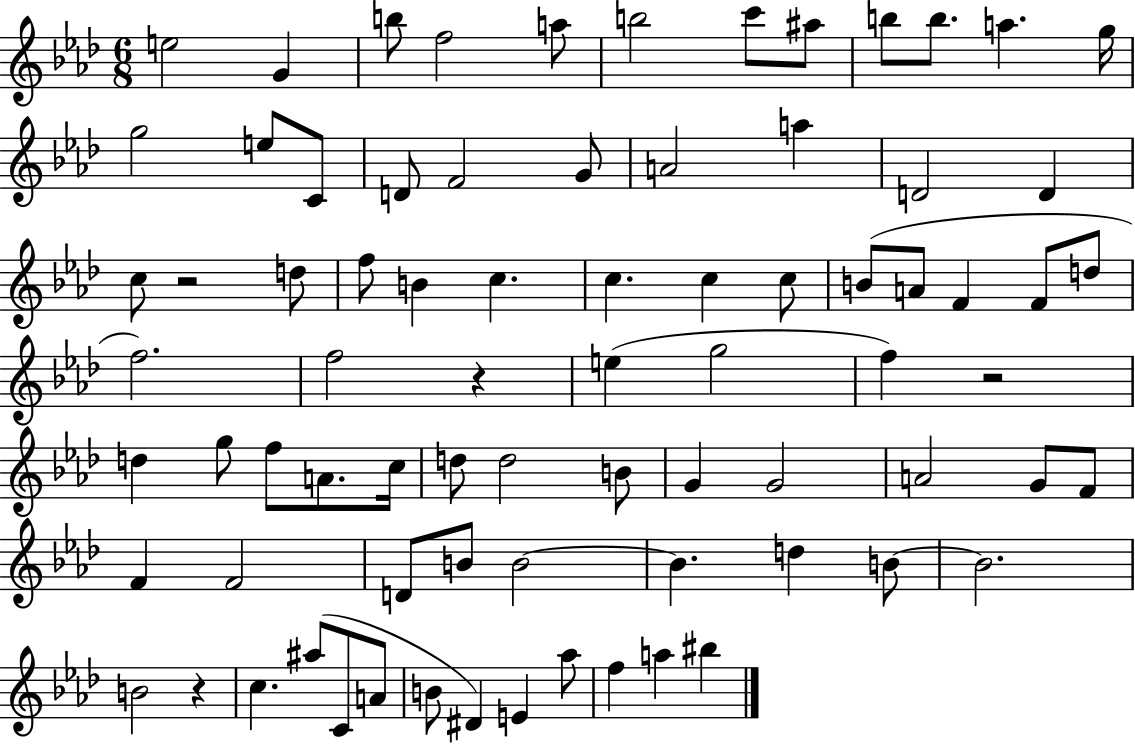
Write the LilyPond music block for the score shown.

{
  \clef treble
  \numericTimeSignature
  \time 6/8
  \key aes \major
  e''2 g'4 | b''8 f''2 a''8 | b''2 c'''8 ais''8 | b''8 b''8. a''4. g''16 | \break g''2 e''8 c'8 | d'8 f'2 g'8 | a'2 a''4 | d'2 d'4 | \break c''8 r2 d''8 | f''8 b'4 c''4. | c''4. c''4 c''8 | b'8( a'8 f'4 f'8 d''8 | \break f''2.) | f''2 r4 | e''4( g''2 | f''4) r2 | \break d''4 g''8 f''8 a'8. c''16 | d''8 d''2 b'8 | g'4 g'2 | a'2 g'8 f'8 | \break f'4 f'2 | d'8 b'8 b'2~ | b'4. d''4 b'8~ | b'2. | \break b'2 r4 | c''4. ais''8( c'8 a'8 | b'8 dis'4) e'4 aes''8 | f''4 a''4 bis''4 | \break \bar "|."
}